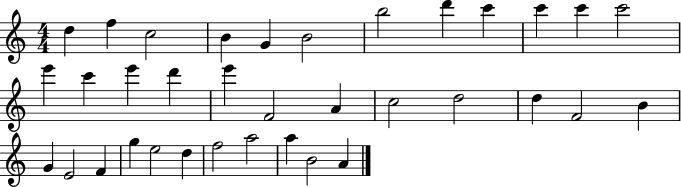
D5/q F5/q C5/h B4/q G4/q B4/h B5/h D6/q C6/q C6/q C6/q C6/h E6/q C6/q E6/q D6/q E6/q F4/h A4/q C5/h D5/h D5/q F4/h B4/q G4/q E4/h F4/q G5/q E5/h D5/q F5/h A5/h A5/q B4/h A4/q